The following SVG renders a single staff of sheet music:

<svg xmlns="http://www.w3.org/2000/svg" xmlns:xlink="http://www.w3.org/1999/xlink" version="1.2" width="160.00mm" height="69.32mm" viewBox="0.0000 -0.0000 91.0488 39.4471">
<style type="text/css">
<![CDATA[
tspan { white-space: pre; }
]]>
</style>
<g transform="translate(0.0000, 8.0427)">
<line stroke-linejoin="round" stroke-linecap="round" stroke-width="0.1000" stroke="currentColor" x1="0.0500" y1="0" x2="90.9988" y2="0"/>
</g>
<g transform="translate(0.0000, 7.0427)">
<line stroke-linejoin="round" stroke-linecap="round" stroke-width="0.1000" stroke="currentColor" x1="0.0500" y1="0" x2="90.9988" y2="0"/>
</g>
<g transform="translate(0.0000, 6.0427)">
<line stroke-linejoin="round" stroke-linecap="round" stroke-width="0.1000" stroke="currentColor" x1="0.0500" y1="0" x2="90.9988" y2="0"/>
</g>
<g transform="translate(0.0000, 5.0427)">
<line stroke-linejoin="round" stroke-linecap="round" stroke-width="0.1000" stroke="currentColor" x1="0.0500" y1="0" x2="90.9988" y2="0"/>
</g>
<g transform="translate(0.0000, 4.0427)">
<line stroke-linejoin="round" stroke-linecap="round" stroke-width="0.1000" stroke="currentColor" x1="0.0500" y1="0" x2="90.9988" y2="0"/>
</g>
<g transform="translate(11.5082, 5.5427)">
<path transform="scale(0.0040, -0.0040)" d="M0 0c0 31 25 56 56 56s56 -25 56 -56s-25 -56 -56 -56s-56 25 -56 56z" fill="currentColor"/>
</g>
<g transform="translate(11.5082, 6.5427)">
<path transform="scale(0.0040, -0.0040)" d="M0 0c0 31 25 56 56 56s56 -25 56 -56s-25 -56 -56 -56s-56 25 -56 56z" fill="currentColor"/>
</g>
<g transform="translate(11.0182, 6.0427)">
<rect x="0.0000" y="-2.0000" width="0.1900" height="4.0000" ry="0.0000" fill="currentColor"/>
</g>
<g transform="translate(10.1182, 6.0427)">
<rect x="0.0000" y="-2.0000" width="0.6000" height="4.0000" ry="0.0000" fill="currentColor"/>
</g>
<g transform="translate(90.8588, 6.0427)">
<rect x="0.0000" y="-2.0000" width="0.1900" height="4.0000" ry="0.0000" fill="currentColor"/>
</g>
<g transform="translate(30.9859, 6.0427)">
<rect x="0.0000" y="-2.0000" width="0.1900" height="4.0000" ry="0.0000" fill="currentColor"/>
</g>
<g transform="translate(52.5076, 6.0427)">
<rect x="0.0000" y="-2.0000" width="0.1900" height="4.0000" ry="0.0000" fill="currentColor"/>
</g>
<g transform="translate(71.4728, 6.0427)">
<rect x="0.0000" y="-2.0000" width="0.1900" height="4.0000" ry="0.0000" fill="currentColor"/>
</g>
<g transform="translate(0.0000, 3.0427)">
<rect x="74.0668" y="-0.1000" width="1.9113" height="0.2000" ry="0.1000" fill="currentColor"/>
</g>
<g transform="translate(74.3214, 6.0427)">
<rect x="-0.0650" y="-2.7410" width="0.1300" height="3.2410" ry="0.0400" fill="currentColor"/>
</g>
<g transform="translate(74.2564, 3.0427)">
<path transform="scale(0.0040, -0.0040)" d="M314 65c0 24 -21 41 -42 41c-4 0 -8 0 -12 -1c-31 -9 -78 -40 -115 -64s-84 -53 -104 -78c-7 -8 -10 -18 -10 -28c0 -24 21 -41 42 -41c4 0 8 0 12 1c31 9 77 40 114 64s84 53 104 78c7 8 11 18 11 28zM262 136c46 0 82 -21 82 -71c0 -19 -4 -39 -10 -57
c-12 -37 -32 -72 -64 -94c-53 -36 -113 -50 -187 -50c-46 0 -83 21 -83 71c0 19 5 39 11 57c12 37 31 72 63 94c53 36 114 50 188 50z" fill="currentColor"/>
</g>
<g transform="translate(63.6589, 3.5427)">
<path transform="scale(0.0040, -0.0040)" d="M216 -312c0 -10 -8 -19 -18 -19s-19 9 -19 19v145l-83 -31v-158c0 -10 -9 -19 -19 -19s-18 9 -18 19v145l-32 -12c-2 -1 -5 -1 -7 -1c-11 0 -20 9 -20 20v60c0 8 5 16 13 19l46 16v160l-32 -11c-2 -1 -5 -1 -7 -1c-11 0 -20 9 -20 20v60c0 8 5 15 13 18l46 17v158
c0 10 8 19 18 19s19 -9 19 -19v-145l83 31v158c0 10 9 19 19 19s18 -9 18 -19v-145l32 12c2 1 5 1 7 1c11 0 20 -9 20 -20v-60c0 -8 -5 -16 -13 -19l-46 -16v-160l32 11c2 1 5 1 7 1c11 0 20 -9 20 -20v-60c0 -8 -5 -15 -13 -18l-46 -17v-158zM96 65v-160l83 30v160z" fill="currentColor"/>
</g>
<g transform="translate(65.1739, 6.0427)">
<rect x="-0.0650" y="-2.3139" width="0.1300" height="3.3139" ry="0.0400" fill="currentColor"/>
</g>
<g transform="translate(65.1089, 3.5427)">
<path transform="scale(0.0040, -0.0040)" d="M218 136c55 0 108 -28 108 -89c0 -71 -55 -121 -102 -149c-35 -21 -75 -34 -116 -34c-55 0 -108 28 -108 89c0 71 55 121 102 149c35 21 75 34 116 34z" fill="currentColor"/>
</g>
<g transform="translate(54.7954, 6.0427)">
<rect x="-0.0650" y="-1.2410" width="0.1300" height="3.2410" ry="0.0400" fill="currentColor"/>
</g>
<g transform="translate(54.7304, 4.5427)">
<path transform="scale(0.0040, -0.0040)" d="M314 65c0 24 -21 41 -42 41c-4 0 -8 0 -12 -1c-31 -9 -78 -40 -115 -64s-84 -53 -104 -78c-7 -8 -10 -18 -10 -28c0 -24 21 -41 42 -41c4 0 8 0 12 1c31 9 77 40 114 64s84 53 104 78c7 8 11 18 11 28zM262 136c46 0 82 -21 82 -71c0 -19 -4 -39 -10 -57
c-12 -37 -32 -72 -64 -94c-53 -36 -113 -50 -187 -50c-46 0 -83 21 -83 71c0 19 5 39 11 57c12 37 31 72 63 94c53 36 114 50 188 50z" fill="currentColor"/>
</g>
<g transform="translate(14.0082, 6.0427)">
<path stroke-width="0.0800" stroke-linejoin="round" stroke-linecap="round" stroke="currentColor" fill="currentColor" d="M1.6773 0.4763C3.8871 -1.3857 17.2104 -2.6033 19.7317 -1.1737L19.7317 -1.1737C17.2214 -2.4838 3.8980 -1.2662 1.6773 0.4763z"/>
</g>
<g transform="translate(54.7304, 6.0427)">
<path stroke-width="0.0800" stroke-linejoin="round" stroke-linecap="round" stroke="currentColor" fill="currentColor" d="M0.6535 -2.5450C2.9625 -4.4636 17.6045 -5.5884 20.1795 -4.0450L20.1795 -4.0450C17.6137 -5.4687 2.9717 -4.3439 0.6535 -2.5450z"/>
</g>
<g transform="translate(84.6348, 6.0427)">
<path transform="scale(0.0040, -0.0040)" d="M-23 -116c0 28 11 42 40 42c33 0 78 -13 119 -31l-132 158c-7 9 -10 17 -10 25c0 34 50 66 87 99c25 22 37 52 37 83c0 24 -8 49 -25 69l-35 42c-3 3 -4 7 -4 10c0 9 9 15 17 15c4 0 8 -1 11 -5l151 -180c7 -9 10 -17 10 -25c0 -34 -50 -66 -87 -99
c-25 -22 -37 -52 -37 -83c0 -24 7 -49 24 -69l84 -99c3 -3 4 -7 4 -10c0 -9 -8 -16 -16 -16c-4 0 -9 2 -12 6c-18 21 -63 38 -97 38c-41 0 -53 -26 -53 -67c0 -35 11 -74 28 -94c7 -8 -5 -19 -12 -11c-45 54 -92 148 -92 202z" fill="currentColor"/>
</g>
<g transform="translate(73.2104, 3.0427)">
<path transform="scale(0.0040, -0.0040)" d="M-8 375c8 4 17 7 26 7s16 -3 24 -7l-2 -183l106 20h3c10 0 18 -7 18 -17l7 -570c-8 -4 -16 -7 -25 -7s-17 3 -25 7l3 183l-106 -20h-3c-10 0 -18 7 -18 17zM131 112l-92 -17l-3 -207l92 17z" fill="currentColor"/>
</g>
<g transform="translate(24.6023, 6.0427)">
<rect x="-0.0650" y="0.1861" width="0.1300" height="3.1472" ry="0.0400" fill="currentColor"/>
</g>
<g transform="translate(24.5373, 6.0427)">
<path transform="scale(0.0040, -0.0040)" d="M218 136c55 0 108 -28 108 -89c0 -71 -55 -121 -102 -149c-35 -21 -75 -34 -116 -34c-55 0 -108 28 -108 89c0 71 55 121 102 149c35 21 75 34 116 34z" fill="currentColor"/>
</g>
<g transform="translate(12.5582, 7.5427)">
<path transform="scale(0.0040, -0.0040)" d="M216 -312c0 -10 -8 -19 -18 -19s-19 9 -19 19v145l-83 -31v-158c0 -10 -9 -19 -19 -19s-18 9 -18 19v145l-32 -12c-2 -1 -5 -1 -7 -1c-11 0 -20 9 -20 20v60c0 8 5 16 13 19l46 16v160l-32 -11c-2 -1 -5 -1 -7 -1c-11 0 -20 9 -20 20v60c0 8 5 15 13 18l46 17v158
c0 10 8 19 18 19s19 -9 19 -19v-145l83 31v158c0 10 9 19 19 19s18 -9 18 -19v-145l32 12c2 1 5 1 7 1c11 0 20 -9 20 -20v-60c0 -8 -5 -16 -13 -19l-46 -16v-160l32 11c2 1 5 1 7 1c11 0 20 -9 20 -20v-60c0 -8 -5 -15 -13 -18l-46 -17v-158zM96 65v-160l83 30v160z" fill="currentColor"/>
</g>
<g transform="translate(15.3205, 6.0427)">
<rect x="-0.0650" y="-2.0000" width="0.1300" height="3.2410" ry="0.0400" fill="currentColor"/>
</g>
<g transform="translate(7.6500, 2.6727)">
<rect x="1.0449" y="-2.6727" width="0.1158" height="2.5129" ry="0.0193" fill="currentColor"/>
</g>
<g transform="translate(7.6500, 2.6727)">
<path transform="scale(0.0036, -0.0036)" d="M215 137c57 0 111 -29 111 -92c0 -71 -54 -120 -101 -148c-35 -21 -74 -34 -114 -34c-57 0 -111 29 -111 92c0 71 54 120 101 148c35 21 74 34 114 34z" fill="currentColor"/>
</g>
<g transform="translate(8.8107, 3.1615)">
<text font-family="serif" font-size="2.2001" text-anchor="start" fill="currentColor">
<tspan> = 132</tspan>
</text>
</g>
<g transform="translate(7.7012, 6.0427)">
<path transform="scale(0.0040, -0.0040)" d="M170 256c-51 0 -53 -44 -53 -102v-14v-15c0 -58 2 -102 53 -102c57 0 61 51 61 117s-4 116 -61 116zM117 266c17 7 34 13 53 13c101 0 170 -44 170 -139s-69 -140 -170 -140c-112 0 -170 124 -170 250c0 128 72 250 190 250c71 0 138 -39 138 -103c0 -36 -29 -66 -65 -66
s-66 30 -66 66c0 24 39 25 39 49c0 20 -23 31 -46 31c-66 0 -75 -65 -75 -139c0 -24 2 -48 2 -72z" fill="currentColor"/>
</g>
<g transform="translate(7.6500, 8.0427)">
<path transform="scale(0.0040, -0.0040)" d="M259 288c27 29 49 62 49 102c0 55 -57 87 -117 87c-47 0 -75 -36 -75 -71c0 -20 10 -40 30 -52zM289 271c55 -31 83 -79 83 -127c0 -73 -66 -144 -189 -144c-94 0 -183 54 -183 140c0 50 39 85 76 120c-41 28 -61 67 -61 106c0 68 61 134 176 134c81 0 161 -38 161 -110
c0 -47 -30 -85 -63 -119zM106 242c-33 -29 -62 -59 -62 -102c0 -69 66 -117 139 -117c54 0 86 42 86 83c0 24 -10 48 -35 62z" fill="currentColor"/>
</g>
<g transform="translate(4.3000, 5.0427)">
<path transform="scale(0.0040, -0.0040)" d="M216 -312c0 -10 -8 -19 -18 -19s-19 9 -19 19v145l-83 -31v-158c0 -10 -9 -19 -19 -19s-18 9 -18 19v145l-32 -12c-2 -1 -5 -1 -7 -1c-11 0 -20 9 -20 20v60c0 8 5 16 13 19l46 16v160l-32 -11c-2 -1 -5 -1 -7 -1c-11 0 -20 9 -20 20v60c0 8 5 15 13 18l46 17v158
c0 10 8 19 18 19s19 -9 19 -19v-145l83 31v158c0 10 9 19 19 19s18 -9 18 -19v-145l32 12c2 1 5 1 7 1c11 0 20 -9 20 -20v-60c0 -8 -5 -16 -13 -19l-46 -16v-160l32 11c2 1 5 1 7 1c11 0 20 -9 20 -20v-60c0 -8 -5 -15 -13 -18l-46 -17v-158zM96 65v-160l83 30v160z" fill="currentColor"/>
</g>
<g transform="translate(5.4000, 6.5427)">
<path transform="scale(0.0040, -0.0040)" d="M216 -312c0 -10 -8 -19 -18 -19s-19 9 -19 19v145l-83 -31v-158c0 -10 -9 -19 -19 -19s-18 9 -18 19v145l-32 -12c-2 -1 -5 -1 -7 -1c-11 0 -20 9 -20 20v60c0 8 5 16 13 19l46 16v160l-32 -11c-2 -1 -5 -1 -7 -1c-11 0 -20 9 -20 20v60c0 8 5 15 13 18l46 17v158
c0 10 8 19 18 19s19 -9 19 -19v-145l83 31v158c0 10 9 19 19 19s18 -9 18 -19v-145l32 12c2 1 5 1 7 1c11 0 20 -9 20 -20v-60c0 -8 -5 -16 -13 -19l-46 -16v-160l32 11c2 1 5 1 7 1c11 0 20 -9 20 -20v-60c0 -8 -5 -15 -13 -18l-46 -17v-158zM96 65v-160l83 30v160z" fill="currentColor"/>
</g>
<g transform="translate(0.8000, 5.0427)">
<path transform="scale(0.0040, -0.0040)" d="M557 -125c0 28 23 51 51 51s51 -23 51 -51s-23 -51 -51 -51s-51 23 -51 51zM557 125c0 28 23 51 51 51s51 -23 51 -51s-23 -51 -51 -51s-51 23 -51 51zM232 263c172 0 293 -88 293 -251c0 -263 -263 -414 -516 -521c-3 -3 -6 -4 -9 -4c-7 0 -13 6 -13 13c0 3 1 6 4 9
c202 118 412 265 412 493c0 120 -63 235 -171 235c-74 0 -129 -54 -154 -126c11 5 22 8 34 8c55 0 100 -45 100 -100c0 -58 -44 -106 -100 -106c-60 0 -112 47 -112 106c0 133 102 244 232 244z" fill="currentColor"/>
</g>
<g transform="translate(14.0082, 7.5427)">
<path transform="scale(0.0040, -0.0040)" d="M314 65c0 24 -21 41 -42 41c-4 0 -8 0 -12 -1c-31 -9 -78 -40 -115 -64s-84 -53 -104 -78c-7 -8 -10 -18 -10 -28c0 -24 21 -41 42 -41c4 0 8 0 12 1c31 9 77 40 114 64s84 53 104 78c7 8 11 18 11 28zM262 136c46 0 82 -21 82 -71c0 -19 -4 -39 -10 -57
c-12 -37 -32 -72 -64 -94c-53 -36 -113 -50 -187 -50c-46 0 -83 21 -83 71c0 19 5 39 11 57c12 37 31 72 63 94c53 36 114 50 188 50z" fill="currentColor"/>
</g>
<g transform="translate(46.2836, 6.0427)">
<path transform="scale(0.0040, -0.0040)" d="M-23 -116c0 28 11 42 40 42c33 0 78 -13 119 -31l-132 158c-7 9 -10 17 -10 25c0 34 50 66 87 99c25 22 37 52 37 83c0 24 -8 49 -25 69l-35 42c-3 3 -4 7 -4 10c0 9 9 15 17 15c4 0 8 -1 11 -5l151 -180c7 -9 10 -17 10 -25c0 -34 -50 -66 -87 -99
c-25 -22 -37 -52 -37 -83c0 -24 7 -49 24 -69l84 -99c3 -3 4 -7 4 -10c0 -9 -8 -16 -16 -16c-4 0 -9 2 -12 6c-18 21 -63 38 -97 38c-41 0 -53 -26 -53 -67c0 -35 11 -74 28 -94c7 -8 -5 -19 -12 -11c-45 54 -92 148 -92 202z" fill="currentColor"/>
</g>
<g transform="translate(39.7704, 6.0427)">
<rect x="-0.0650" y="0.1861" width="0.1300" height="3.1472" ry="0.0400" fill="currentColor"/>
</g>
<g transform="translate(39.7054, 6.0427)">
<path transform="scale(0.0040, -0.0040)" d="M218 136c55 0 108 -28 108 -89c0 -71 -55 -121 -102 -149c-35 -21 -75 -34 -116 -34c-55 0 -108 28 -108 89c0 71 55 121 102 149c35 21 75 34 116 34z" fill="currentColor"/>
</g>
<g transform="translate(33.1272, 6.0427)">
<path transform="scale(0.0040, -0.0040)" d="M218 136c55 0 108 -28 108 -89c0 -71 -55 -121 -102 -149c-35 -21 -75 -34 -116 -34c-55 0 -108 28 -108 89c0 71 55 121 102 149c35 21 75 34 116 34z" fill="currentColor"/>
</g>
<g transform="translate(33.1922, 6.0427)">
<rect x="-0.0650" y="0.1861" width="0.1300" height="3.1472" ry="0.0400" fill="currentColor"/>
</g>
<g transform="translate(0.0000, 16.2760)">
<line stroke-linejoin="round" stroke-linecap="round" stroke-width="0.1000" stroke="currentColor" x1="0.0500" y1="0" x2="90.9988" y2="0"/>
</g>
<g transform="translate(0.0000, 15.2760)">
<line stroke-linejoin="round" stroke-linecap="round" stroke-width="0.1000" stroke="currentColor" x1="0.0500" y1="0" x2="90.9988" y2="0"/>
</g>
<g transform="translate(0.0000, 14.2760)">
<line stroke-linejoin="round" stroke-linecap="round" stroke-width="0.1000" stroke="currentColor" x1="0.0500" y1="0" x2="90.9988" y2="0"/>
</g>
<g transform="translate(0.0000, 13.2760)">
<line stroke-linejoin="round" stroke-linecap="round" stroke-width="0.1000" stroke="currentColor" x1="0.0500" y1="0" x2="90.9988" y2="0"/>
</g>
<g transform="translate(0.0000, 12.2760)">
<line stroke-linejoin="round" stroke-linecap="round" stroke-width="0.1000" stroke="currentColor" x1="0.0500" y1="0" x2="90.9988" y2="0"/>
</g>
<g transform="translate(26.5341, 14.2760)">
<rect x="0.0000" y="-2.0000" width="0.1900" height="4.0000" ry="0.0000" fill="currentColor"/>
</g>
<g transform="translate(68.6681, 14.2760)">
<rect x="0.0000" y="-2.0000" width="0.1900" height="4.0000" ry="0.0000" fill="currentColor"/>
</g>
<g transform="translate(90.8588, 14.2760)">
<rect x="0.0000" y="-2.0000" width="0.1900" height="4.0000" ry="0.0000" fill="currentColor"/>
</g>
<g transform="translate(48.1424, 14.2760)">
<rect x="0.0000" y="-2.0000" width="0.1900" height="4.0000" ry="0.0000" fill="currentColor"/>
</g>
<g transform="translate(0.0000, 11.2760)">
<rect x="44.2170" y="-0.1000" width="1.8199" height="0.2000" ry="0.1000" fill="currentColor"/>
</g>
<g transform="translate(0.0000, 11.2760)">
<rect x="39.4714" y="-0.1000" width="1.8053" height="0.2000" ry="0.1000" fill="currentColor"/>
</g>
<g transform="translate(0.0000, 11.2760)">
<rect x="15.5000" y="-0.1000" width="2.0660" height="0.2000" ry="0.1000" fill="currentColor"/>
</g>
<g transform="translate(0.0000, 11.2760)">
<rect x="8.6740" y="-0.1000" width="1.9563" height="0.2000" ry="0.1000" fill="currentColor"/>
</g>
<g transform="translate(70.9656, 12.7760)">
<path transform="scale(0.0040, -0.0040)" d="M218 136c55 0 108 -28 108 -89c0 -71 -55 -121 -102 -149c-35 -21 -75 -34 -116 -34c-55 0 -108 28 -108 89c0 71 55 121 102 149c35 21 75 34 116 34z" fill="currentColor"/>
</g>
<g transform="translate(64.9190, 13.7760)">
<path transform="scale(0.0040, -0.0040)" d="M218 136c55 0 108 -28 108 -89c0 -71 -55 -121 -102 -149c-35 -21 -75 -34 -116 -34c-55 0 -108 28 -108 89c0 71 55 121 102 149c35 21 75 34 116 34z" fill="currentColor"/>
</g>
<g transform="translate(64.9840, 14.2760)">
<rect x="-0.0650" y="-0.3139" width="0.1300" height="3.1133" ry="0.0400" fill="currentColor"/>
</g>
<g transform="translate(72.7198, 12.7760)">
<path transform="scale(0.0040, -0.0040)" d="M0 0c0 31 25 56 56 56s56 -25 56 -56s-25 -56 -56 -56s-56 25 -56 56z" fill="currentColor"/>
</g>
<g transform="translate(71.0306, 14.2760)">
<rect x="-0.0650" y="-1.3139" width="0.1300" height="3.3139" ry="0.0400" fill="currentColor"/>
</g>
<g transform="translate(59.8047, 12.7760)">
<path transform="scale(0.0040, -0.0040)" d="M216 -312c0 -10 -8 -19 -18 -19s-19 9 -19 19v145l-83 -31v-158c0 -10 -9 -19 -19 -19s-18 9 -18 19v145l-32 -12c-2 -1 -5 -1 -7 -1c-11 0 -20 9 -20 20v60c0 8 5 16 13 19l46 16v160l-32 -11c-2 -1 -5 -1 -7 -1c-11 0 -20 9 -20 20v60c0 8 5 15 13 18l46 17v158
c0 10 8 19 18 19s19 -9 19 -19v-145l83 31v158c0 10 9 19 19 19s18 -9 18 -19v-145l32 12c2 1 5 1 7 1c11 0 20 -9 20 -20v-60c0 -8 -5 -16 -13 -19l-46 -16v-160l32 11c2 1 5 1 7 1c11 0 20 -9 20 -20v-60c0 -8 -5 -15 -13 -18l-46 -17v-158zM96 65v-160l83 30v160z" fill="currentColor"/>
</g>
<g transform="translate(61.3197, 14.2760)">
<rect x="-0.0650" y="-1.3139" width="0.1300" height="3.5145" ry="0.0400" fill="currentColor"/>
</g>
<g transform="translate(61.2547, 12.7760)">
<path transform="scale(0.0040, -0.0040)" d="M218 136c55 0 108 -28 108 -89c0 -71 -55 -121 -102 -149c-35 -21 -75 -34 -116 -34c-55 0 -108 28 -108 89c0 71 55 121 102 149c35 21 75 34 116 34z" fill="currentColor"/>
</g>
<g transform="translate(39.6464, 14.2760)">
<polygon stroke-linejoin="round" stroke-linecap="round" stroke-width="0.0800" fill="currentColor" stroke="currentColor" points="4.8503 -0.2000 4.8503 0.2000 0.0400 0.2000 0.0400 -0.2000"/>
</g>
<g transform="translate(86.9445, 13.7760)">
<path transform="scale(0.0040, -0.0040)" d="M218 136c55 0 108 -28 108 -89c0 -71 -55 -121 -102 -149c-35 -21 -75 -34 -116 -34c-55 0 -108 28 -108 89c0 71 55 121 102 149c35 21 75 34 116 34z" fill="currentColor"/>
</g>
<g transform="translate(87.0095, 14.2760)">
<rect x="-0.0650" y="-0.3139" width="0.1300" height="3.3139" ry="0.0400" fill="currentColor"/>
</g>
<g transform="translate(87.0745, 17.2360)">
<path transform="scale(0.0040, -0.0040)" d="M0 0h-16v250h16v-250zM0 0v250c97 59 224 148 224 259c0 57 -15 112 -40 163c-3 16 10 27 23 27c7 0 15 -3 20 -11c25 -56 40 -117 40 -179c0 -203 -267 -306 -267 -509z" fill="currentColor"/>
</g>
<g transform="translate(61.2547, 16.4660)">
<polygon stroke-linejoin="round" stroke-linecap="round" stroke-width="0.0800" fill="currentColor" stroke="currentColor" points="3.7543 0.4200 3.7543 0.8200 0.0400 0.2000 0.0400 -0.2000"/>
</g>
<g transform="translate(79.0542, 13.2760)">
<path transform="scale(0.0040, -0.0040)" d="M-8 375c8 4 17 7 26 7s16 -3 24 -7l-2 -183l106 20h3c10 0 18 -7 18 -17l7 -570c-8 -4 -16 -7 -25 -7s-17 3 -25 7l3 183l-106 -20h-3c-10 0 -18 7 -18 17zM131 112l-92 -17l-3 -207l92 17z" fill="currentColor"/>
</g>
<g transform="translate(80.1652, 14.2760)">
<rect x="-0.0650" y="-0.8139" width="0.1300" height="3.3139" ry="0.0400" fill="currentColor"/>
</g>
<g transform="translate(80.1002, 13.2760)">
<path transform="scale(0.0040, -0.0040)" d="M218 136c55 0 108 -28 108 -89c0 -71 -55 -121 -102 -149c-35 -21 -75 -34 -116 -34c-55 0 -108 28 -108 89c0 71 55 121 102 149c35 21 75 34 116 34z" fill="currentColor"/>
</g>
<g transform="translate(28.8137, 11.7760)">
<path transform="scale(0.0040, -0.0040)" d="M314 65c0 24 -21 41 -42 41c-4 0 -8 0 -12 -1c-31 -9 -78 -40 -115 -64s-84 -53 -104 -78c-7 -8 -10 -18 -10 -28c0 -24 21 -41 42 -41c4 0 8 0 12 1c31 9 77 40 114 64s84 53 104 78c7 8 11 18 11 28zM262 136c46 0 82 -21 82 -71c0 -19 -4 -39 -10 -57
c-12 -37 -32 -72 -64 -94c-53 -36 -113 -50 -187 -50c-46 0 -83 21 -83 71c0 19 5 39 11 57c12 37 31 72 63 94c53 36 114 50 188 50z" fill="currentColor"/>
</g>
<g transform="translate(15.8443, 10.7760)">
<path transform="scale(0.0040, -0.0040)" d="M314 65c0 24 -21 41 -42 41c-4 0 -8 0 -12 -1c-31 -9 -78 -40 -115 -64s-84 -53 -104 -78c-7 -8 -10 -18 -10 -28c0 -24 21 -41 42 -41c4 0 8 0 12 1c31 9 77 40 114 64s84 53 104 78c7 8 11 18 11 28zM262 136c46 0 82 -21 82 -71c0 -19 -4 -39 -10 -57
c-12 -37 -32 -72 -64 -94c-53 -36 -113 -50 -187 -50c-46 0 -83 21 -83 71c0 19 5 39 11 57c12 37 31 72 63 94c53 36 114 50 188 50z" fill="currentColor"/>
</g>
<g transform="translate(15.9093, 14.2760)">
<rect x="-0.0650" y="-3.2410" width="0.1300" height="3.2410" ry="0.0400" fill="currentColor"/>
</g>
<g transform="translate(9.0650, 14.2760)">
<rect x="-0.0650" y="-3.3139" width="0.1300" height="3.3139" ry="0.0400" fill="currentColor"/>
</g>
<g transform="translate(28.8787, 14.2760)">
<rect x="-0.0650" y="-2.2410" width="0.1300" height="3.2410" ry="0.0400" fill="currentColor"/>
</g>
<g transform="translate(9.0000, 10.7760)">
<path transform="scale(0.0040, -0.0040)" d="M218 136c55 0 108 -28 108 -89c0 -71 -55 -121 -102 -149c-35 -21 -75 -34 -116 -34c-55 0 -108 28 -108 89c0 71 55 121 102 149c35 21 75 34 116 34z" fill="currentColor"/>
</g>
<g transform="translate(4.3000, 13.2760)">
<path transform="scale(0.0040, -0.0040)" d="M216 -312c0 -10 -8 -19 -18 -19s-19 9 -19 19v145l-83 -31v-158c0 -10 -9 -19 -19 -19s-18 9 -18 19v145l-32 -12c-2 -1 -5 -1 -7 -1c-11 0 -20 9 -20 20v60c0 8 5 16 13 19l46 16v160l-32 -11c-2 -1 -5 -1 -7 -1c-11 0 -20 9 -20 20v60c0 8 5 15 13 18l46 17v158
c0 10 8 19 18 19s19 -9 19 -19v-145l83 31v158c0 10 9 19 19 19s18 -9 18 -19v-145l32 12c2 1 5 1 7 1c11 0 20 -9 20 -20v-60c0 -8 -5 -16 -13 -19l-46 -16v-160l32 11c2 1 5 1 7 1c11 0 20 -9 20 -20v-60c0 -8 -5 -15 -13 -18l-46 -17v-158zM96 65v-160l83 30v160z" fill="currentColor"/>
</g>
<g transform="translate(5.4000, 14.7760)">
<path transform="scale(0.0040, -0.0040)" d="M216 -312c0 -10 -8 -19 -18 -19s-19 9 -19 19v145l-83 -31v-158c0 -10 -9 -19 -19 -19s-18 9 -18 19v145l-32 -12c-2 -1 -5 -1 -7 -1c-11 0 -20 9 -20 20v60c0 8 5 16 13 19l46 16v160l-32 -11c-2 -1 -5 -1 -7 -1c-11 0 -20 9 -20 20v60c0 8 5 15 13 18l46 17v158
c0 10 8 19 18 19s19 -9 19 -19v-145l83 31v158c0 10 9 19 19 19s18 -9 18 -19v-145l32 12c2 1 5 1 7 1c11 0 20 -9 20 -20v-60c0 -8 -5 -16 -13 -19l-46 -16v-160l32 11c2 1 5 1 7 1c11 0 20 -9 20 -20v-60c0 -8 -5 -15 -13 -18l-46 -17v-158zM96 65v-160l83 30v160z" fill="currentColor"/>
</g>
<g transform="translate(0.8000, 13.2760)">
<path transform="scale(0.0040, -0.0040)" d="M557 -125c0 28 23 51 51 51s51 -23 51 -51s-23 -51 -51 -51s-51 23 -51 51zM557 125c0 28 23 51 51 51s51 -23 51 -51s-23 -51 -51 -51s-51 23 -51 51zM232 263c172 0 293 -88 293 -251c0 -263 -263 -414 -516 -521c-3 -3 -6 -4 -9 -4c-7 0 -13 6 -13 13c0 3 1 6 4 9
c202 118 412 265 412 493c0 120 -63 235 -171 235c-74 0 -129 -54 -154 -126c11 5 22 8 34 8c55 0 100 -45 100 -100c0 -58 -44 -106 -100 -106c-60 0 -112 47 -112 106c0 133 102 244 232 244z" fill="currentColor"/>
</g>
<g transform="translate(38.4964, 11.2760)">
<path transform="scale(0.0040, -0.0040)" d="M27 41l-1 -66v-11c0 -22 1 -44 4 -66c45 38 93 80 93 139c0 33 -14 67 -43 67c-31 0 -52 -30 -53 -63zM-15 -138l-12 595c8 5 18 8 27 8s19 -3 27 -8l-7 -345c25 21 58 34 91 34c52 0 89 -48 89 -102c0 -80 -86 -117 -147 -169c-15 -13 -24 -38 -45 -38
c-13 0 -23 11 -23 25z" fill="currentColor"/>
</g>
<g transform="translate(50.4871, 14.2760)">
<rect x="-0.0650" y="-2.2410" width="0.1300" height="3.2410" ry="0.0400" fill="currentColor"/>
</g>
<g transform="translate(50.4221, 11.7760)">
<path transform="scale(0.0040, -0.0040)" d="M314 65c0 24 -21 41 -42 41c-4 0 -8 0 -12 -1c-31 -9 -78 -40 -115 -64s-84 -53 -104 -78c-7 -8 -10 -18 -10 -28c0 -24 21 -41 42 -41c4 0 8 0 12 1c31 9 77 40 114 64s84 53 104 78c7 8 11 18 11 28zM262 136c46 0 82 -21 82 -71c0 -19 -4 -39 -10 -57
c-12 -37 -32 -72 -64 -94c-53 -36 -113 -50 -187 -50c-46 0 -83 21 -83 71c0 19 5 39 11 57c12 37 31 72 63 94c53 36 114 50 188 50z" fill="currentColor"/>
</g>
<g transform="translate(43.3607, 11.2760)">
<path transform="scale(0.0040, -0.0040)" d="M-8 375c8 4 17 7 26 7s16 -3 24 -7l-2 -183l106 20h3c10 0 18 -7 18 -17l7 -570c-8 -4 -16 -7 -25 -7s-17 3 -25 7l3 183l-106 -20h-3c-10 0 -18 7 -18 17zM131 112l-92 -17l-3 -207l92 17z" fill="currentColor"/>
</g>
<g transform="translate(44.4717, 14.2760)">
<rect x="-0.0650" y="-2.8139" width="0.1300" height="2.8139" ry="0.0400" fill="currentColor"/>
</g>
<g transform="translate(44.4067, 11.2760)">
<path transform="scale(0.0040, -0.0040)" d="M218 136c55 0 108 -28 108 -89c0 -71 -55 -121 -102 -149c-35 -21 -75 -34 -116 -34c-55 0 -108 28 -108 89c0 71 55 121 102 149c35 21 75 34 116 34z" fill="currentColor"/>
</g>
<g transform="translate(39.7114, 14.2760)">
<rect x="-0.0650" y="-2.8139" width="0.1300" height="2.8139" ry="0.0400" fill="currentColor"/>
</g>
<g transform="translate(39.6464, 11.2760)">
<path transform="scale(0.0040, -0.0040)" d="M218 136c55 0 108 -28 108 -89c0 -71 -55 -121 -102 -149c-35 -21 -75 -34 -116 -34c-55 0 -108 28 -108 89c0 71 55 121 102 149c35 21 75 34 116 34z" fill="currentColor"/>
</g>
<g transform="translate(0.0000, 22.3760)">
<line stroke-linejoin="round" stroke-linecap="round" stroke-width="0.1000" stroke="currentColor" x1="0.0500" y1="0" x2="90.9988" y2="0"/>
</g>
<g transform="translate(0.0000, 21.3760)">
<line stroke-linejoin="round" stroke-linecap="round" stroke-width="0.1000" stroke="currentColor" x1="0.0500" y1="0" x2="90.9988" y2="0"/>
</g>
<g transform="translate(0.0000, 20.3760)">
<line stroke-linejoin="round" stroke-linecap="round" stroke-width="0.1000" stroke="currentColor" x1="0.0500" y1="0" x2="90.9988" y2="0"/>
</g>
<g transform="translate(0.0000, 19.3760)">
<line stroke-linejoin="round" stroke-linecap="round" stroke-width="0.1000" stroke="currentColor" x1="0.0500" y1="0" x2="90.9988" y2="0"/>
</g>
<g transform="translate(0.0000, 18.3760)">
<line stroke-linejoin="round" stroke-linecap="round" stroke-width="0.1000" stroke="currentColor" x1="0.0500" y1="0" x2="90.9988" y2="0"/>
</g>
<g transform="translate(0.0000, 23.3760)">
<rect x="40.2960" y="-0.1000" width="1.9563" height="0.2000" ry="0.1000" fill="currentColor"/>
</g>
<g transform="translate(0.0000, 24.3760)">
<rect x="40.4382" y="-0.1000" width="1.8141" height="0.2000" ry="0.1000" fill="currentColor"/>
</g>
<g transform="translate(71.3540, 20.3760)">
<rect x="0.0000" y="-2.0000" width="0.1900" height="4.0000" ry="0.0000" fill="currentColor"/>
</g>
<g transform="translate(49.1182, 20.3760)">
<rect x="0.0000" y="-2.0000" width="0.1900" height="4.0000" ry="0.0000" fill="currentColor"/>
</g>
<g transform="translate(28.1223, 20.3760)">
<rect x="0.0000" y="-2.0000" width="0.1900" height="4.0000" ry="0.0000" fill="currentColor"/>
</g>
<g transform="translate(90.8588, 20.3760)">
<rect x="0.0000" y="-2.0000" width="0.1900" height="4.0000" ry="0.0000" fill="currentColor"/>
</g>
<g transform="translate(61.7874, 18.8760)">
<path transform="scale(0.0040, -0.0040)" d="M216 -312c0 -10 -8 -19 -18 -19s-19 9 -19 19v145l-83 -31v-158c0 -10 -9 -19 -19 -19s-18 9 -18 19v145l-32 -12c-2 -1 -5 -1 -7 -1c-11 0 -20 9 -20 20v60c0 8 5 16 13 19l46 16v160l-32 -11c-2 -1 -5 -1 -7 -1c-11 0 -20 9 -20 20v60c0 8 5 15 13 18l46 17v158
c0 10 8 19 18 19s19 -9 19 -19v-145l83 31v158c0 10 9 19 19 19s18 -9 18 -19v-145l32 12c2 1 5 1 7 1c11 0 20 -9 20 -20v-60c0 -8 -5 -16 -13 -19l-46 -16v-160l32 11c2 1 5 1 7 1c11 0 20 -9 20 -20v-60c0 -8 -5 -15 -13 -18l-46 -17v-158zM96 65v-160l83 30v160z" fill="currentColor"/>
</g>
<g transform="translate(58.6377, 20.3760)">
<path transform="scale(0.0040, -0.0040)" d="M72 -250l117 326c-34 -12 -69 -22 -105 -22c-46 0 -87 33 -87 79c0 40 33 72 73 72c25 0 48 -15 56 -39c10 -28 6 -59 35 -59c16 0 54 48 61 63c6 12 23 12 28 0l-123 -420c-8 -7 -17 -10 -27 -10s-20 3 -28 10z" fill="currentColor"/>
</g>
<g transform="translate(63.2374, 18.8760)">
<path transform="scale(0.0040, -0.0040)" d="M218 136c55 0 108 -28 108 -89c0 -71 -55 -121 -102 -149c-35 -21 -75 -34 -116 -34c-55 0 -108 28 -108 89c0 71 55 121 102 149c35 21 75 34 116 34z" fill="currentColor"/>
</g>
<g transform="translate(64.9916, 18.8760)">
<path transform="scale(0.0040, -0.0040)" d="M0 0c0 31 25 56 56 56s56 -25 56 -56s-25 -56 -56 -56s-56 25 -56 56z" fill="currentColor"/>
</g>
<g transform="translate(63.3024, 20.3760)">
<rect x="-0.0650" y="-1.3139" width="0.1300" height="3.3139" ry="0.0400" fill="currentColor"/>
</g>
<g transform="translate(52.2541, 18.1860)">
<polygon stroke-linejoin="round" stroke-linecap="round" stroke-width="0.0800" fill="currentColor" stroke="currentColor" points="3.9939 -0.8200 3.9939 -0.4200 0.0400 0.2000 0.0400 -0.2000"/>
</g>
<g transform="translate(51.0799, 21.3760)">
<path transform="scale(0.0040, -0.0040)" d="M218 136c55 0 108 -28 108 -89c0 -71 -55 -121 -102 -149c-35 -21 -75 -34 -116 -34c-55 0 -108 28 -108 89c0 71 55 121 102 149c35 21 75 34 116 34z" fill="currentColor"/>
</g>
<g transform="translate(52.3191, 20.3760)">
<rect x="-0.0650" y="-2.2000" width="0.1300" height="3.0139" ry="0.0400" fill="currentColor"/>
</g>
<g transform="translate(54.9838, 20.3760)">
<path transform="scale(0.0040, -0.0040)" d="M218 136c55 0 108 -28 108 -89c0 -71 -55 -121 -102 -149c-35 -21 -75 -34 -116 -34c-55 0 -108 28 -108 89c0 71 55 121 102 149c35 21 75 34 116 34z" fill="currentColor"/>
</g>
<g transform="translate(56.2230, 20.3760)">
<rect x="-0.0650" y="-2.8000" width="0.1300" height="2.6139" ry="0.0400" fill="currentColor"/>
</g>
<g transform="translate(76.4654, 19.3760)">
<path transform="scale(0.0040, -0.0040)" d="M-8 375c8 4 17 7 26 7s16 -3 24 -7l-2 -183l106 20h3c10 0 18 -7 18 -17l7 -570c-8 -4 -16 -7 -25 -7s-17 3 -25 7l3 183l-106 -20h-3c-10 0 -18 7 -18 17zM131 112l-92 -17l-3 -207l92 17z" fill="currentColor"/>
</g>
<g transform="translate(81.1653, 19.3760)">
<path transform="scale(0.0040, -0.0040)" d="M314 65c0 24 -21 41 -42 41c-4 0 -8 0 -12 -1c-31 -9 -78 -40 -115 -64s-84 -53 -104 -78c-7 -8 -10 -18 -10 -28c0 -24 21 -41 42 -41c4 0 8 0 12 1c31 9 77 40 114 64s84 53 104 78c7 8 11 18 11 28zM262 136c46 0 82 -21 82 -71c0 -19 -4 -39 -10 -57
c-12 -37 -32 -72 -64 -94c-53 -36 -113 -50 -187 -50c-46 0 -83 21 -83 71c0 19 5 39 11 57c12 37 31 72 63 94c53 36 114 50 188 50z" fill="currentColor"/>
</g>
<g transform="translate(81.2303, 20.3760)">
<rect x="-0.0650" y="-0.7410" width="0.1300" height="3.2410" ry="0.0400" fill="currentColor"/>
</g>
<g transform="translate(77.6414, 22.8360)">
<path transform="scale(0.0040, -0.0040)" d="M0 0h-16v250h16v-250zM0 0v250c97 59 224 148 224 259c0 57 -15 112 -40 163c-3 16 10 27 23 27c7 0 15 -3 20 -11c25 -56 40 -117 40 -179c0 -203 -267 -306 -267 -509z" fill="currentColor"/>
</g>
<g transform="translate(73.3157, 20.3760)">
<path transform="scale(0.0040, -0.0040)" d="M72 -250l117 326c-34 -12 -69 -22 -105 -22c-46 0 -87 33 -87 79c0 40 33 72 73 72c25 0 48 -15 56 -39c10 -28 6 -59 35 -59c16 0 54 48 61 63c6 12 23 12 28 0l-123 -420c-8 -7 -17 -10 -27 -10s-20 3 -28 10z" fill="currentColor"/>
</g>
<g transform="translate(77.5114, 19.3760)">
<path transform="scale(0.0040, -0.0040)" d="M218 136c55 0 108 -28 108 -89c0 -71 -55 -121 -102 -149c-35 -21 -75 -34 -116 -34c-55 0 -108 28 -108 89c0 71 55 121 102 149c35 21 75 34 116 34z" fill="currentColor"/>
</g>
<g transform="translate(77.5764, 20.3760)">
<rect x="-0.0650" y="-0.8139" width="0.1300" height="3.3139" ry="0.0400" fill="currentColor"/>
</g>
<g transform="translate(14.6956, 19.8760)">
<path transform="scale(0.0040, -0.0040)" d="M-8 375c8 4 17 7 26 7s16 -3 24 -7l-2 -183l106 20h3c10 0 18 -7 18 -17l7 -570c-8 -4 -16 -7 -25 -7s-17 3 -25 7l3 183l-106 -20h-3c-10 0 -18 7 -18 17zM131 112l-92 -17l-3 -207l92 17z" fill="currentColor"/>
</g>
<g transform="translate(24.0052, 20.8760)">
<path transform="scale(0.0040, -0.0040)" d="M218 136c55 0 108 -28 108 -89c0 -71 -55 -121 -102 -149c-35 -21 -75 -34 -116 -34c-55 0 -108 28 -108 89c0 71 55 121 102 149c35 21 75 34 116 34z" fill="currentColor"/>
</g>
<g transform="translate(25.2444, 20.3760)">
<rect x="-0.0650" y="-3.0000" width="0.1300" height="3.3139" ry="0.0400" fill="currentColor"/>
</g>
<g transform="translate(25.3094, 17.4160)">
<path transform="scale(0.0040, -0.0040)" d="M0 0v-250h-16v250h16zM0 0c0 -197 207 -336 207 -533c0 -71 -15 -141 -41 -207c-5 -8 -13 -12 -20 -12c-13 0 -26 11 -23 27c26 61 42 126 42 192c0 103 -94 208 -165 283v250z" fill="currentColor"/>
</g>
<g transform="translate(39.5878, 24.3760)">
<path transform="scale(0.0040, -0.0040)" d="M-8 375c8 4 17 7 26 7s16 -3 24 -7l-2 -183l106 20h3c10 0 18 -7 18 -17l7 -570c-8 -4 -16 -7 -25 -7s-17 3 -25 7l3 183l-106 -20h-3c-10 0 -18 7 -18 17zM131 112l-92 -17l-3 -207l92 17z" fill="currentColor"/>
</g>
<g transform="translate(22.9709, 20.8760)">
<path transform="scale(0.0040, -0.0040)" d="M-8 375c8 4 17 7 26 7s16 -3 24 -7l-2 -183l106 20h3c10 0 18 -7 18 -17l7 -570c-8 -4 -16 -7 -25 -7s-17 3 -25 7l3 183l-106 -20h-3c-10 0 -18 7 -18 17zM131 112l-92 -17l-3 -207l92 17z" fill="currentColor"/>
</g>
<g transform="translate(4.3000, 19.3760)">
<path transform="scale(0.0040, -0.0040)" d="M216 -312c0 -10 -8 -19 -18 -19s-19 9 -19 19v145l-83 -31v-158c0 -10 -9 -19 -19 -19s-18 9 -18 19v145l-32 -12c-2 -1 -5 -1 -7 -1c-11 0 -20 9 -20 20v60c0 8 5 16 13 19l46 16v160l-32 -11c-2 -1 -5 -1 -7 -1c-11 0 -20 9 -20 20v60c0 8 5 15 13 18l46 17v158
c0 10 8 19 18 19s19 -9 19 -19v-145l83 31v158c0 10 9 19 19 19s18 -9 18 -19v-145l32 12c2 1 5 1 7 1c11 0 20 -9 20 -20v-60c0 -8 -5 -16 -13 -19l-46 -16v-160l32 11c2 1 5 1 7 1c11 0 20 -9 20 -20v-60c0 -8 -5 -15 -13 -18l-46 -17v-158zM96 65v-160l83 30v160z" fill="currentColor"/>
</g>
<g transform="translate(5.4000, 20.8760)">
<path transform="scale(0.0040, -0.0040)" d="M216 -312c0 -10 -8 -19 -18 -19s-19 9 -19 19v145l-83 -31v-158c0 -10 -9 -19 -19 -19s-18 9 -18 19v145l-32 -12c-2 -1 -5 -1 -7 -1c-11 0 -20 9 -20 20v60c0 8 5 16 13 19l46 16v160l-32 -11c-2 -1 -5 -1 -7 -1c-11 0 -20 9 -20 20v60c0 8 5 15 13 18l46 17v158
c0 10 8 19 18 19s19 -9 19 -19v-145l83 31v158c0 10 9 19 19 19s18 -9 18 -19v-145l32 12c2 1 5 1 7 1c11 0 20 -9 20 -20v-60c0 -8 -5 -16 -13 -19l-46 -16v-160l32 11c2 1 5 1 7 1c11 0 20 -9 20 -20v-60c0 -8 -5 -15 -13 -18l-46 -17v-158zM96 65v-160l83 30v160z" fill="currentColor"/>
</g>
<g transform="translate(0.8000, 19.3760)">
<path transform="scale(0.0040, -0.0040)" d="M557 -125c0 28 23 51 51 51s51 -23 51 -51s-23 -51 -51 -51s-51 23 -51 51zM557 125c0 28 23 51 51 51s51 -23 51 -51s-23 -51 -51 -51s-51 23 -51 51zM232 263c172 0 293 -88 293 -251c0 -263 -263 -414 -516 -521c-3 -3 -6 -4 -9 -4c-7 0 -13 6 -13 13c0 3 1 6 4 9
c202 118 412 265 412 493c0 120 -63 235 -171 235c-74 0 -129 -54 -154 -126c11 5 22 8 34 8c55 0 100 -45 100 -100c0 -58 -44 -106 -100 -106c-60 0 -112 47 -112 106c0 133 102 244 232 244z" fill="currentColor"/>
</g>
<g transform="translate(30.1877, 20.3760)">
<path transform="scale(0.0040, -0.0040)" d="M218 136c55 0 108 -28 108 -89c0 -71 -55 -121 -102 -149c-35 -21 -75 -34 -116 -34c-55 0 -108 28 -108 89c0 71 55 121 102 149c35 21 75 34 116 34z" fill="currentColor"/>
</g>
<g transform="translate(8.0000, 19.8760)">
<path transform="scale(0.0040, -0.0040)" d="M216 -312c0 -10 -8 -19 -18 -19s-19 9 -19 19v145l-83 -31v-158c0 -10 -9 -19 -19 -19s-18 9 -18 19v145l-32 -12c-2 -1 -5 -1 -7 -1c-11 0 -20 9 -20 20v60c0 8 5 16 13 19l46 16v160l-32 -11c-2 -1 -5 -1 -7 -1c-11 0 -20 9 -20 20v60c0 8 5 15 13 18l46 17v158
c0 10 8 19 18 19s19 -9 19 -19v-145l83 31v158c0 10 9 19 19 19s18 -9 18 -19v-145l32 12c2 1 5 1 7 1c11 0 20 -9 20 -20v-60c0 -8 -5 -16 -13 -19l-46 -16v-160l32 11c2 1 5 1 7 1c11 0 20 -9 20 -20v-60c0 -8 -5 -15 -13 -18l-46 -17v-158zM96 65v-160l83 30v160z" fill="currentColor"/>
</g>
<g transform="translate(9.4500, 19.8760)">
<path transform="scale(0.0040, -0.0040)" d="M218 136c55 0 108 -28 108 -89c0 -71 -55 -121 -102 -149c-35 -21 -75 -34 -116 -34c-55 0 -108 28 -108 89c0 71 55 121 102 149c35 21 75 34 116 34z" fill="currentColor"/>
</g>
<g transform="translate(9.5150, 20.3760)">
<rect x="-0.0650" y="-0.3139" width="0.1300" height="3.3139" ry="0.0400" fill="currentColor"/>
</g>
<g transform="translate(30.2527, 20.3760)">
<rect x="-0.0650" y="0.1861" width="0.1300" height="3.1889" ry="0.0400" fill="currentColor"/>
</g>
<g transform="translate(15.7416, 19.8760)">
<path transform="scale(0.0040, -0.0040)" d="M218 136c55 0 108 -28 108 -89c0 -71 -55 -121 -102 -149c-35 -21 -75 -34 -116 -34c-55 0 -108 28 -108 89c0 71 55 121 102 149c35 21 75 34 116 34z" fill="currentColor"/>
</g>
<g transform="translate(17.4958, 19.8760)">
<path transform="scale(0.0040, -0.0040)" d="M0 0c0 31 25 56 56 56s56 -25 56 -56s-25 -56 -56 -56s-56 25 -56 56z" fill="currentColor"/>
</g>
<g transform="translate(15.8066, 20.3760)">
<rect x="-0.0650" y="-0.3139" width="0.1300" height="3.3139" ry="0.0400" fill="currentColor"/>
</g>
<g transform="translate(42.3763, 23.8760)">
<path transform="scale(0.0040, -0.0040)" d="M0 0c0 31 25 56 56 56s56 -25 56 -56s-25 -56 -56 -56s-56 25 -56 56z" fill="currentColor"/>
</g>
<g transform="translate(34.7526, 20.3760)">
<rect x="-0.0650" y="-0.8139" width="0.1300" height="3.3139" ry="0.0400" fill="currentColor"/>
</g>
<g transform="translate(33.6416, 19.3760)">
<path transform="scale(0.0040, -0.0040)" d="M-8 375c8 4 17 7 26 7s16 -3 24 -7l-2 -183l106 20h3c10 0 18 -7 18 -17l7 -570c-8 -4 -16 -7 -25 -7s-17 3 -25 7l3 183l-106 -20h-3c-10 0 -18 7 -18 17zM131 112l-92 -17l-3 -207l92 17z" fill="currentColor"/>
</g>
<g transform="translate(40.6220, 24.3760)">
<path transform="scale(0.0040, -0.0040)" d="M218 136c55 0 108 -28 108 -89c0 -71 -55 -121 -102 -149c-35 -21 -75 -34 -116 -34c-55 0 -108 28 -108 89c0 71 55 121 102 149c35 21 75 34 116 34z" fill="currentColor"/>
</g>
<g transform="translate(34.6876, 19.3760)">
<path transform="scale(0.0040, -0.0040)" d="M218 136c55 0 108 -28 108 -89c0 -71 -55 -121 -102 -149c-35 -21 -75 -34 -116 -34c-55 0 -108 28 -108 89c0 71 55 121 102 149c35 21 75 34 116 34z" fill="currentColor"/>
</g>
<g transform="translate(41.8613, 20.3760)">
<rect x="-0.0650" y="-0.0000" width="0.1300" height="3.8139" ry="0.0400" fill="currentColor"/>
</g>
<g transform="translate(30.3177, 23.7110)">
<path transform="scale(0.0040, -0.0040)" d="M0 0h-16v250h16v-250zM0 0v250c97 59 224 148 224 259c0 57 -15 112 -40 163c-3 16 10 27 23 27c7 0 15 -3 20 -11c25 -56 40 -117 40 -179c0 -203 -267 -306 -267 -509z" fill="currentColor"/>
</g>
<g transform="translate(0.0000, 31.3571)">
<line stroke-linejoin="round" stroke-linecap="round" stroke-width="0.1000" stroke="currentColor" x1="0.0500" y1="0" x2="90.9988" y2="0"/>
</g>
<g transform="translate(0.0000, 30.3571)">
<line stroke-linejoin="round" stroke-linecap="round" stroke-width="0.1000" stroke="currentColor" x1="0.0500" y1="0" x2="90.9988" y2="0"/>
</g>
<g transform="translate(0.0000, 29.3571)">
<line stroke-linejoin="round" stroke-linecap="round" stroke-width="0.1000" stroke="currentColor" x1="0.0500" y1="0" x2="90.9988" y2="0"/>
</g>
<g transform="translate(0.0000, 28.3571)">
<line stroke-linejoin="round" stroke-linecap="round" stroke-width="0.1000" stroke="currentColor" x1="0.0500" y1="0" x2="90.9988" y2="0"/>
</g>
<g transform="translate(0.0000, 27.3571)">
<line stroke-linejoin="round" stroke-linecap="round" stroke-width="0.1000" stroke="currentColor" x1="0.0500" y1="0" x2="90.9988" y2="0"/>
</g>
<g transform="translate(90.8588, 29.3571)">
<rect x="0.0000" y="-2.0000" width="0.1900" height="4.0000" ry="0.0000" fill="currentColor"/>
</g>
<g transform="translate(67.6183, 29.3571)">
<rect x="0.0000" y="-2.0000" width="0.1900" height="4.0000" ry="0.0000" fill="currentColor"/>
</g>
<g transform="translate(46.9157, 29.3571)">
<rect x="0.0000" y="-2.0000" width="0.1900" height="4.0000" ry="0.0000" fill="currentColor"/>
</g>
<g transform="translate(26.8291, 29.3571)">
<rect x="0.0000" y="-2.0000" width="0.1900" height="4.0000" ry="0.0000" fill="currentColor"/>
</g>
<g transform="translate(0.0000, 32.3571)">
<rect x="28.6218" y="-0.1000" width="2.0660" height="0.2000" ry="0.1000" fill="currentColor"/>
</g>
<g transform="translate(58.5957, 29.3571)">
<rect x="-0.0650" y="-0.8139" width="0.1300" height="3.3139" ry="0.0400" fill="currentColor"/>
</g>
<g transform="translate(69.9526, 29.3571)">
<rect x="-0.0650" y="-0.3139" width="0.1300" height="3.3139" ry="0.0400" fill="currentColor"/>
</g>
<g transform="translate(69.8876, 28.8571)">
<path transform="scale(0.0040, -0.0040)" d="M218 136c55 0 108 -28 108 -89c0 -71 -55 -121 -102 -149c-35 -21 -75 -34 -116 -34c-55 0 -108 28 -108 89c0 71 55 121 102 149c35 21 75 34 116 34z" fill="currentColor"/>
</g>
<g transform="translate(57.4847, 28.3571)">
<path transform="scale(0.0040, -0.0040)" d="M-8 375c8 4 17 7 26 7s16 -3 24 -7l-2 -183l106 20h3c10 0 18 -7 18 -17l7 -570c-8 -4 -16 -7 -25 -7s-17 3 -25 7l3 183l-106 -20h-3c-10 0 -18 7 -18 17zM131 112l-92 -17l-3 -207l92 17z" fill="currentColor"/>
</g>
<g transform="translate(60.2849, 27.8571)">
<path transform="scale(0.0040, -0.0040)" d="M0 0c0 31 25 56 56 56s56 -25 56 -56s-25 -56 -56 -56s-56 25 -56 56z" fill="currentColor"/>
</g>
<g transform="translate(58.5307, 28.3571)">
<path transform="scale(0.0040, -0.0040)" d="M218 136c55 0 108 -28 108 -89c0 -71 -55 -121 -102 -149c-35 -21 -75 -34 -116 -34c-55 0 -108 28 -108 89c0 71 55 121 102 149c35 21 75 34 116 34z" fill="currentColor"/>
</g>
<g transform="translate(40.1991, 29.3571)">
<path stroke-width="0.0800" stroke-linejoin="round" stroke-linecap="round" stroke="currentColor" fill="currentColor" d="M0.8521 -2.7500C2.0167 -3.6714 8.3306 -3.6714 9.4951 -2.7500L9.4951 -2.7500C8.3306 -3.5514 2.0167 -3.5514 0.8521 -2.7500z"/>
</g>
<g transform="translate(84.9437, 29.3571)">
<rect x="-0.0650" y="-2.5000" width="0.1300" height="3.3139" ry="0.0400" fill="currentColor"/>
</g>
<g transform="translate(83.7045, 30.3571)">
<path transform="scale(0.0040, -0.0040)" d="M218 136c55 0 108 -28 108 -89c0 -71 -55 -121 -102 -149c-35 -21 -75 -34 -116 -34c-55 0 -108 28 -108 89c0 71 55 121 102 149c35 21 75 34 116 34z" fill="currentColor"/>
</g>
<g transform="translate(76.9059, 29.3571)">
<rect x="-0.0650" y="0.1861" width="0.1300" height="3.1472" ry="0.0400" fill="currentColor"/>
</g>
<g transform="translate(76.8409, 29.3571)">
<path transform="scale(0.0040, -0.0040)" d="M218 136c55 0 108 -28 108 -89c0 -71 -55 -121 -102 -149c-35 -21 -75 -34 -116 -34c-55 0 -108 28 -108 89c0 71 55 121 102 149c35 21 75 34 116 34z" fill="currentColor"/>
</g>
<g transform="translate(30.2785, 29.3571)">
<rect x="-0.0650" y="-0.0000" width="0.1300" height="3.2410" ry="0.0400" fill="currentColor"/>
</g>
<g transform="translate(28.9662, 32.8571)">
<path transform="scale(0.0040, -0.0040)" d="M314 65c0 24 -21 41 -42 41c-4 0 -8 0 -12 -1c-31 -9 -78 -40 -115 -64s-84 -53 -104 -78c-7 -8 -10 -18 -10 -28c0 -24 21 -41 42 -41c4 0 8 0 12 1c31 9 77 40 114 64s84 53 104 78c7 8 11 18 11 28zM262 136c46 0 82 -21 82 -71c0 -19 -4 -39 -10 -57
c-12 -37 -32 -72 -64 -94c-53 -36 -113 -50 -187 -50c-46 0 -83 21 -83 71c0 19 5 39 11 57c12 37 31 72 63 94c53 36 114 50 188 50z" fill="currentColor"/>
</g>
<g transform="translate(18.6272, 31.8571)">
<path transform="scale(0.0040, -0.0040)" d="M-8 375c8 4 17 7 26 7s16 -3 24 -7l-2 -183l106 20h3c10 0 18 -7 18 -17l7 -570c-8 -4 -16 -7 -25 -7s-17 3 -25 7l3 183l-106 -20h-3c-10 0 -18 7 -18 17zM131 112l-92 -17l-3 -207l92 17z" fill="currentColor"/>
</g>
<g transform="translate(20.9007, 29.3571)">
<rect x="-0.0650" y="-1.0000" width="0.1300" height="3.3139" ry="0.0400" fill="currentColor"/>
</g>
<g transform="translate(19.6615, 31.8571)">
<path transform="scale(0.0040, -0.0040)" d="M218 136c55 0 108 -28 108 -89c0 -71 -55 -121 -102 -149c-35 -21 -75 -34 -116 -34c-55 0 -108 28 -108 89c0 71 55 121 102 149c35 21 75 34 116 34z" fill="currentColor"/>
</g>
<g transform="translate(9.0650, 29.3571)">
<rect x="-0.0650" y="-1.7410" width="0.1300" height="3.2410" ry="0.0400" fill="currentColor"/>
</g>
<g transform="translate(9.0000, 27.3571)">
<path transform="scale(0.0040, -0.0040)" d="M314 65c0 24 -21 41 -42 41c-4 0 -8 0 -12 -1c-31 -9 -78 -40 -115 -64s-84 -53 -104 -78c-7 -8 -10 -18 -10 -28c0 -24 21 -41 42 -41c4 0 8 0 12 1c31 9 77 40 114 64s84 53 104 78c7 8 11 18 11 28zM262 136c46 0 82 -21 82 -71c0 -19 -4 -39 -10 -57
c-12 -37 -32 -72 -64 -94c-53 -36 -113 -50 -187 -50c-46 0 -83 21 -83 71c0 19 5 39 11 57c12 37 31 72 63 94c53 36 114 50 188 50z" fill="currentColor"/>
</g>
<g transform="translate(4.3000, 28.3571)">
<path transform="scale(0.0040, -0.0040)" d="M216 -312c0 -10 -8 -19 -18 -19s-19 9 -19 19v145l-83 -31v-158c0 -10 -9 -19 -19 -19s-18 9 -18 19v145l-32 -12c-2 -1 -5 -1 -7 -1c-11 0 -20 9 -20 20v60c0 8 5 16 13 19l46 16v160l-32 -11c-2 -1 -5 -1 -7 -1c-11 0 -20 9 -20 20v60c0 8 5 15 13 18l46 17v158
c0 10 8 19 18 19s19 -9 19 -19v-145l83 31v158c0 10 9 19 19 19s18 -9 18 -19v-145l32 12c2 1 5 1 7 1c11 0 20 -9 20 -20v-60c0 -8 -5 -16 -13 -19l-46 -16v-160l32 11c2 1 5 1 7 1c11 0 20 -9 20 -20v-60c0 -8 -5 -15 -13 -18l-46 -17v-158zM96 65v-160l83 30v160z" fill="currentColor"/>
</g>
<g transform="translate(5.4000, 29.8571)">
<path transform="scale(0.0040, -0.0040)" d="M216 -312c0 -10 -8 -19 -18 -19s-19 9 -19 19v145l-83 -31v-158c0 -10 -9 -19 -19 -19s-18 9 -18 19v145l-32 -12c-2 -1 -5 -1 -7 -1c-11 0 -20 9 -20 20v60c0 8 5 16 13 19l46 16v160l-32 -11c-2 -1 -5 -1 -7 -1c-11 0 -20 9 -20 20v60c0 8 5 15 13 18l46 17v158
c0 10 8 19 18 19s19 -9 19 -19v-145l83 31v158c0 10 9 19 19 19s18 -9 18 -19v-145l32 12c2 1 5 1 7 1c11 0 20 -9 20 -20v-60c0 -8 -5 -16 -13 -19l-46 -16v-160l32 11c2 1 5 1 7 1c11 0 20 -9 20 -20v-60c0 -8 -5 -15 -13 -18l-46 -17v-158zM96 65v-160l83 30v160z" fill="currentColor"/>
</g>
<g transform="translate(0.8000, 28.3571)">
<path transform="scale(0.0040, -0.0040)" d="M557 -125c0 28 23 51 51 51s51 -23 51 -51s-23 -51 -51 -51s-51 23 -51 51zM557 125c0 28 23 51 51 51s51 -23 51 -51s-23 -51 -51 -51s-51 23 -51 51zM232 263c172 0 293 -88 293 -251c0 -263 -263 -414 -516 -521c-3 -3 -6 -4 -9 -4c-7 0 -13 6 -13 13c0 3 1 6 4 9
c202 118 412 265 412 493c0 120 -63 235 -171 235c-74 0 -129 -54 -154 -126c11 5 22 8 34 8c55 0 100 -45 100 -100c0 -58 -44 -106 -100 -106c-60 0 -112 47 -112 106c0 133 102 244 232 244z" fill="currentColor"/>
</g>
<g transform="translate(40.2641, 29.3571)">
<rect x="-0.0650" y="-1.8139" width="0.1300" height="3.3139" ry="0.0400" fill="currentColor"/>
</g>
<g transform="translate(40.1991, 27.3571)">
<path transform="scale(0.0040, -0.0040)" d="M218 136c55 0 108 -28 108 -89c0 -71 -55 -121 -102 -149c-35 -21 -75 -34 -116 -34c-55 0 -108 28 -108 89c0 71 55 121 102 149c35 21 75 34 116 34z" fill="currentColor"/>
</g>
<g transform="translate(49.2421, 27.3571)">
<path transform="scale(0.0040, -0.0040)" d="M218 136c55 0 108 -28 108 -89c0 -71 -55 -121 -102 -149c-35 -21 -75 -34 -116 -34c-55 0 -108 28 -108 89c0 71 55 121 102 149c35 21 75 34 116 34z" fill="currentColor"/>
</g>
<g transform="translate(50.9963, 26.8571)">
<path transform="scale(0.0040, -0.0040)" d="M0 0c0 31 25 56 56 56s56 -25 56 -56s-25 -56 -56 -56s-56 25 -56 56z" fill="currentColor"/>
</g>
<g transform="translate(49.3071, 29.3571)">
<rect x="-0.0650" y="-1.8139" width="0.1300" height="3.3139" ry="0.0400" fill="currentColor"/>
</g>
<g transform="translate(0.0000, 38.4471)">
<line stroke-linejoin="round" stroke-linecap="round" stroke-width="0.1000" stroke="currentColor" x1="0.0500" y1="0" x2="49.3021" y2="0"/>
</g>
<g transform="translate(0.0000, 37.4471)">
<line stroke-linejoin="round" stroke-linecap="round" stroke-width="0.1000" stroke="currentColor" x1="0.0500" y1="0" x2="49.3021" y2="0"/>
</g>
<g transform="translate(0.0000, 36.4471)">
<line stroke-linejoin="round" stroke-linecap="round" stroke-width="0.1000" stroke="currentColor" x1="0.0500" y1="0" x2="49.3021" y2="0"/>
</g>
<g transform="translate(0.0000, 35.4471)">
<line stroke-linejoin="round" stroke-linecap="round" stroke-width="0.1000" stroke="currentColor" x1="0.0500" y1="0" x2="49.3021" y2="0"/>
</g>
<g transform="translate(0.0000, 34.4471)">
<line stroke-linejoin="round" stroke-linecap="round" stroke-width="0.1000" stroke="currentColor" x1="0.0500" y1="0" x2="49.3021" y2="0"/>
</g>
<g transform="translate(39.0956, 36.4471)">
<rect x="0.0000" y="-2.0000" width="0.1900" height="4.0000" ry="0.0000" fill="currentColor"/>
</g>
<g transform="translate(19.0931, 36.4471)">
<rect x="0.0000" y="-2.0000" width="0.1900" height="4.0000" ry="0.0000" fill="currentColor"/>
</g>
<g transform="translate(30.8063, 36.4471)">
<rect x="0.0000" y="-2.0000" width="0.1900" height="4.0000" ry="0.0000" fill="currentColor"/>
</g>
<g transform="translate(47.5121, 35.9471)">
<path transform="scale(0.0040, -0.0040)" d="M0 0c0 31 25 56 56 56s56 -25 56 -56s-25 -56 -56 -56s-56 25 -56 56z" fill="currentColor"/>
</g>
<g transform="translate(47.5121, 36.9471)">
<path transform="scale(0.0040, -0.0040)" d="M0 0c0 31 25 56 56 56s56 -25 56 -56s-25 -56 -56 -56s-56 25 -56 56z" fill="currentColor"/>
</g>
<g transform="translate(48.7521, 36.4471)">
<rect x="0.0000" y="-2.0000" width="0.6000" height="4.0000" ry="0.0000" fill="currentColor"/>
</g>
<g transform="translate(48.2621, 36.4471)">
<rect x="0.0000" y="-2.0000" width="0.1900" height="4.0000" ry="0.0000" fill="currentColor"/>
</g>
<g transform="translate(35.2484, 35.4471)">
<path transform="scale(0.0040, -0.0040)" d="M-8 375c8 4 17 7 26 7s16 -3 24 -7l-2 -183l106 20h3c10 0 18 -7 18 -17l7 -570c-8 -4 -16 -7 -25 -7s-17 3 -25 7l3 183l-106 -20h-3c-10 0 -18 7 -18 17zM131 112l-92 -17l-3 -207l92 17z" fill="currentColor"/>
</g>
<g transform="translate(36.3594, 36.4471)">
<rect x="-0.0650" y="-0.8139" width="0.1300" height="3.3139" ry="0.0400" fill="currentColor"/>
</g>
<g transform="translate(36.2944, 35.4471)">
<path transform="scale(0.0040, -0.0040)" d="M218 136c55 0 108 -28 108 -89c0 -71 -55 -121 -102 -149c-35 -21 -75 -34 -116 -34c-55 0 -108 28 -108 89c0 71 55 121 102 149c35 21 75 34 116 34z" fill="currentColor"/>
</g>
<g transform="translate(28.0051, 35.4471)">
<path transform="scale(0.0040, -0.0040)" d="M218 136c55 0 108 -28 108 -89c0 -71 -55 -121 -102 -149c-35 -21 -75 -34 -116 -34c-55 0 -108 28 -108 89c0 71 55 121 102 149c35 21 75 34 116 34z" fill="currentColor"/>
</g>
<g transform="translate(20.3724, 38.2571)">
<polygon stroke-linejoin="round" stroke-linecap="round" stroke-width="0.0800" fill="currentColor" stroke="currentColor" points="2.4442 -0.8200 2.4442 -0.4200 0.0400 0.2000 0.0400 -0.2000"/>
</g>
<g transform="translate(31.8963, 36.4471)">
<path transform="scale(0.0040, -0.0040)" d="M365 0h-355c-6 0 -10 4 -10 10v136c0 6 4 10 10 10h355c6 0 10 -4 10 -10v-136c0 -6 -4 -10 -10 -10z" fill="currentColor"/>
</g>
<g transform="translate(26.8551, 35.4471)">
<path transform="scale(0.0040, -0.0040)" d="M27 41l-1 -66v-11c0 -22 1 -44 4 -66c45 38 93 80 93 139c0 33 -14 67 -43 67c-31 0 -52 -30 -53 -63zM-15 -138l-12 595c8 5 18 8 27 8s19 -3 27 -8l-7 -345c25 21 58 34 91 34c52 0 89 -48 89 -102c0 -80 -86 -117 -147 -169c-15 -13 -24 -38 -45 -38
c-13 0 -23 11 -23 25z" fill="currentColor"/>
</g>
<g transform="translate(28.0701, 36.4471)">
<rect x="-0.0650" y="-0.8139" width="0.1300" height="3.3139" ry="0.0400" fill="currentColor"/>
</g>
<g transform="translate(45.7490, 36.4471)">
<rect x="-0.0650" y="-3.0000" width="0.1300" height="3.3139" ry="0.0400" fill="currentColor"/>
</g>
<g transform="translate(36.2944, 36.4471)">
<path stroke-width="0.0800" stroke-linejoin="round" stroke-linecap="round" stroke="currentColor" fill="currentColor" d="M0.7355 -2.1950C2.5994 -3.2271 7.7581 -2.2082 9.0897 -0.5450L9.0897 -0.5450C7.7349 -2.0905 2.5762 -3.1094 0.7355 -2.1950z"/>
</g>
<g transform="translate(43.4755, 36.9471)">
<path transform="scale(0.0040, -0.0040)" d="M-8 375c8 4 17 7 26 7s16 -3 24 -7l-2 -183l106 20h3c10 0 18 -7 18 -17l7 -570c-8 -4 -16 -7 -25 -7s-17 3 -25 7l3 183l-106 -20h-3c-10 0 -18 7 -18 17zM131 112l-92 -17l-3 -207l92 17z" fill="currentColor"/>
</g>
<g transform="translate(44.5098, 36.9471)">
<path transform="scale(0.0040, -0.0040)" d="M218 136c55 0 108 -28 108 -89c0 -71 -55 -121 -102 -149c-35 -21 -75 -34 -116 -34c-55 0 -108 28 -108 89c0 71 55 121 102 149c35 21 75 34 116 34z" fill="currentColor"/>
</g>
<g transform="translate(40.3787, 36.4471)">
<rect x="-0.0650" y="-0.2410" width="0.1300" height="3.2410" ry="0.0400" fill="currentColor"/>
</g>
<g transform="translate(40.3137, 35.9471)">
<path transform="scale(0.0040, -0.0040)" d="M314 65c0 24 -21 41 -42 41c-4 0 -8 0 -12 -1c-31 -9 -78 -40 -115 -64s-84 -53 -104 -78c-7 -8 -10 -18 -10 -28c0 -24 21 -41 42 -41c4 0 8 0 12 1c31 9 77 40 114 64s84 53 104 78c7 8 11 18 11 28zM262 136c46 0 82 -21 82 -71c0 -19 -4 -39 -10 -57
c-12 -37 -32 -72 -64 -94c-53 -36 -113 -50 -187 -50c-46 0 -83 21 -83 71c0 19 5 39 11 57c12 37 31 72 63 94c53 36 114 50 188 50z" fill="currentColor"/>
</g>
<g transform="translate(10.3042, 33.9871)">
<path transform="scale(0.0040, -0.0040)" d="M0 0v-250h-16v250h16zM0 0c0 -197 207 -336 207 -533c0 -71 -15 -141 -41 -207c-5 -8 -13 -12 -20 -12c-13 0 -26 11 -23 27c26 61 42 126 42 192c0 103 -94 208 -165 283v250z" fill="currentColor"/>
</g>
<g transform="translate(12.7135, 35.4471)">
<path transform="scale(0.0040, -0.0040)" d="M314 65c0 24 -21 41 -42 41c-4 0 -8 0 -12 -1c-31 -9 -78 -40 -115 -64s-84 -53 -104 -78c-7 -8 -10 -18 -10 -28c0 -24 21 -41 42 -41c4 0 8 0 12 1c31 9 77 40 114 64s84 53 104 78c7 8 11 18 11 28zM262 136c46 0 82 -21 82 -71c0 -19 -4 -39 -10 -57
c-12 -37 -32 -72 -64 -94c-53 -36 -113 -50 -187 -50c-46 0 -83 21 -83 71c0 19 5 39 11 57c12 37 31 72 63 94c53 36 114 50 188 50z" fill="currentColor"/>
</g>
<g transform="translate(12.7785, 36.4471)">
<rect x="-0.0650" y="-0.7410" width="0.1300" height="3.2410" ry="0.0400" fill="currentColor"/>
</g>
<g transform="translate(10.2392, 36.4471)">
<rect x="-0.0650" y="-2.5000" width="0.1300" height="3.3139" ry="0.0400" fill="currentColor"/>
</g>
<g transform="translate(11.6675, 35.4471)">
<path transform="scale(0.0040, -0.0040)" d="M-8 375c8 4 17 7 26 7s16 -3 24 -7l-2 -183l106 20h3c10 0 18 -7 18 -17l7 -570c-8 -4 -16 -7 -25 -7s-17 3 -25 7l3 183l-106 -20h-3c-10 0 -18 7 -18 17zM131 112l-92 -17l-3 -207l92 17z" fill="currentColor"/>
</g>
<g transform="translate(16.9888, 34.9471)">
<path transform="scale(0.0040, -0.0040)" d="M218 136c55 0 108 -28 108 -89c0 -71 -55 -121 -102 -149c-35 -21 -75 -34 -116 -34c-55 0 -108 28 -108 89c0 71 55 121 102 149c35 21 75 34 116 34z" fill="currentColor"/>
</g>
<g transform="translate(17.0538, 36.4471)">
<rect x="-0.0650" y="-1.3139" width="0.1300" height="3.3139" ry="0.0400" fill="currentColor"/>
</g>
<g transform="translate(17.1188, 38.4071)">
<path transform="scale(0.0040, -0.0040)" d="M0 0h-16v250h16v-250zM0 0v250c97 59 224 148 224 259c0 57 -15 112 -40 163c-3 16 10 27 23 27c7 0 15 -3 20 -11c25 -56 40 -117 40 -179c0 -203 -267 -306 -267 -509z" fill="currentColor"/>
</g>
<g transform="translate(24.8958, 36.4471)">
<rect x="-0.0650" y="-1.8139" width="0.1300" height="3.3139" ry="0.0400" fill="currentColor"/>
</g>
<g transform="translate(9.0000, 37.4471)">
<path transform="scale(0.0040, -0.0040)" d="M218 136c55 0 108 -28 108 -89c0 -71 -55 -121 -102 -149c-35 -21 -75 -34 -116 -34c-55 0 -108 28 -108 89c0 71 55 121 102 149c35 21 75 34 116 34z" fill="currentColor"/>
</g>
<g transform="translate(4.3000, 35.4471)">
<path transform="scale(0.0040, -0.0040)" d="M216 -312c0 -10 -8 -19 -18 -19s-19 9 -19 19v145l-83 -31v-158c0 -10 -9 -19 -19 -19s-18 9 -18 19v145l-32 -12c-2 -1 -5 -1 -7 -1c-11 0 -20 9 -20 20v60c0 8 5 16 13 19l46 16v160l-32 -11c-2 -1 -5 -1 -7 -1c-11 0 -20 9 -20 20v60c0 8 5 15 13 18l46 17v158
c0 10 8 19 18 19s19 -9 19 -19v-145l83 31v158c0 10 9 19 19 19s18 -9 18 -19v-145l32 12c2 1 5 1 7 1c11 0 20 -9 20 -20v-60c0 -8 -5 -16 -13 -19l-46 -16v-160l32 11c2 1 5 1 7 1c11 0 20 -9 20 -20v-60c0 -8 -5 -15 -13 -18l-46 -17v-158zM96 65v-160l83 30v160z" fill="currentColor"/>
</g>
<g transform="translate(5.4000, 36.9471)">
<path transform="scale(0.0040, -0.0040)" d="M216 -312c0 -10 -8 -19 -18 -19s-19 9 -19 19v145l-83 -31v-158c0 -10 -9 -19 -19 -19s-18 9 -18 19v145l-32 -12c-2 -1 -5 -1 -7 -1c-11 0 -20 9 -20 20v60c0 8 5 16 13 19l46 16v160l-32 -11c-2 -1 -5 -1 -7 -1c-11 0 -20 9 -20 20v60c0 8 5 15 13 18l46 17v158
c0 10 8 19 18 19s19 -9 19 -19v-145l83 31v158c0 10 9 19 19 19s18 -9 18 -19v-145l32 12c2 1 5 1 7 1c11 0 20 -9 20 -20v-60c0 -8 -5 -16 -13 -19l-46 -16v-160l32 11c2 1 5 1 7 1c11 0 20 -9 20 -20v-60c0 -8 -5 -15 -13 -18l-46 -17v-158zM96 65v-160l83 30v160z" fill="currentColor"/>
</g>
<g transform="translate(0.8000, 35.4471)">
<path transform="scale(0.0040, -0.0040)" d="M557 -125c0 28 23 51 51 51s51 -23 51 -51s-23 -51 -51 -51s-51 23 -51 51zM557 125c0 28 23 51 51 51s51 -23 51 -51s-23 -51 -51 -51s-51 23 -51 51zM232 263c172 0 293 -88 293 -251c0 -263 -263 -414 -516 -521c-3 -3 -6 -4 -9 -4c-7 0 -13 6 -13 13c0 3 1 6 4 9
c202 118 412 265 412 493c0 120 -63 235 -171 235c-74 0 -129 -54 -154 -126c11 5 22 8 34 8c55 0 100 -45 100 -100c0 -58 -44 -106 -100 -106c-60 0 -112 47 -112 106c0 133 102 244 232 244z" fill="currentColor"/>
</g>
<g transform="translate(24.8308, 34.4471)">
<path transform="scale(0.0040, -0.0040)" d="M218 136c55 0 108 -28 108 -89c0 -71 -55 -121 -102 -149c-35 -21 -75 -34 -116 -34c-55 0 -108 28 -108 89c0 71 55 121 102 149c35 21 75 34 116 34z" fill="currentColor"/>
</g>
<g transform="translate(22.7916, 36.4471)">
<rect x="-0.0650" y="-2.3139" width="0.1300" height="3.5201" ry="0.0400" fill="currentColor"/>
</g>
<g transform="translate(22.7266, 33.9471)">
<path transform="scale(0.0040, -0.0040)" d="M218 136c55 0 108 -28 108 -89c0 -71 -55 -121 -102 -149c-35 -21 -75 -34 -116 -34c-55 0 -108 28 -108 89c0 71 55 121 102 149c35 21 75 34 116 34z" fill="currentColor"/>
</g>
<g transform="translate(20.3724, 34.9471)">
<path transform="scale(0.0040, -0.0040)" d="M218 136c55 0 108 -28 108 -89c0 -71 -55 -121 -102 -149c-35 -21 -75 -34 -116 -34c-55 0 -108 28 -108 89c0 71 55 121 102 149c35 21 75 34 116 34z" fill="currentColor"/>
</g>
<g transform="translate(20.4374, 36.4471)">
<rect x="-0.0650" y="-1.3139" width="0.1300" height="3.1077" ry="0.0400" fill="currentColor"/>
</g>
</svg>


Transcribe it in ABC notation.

X:1
T:
M:6/8
L:1/8
Q:1/4=132
K:D clef=bass
|: (^A,,4 D,2 | D,2) D,2 z2 | (G,4 ^B,2 | =C4) z2 |
D2 D4 | B,4 _C =C | B,4 ^G, E, | G,3 =F,2 E, |
^E,2 =E,3 =C, | D, =F,2 =C,,3 | B,, D, z ^G,3 | z =F, =F,4 |
A,4 =F,,2 | D,,4 A,2- | A,3 =F,3 | E,2 D,2 B,,2 |
B,, =F,4 G, | G, B, A,2 _F,2 | z4 (=F,2 | E,4 =C,2) :|